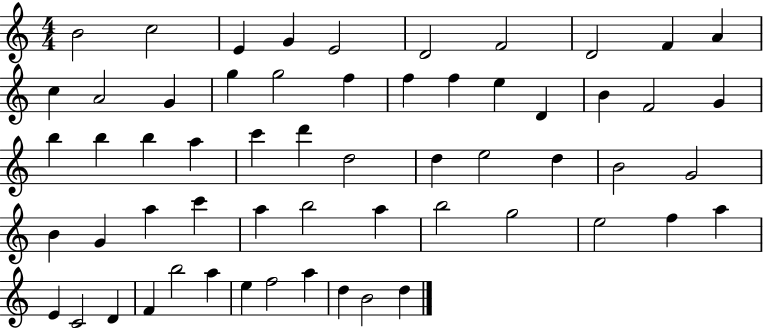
{
  \clef treble
  \numericTimeSignature
  \time 4/4
  \key c \major
  b'2 c''2 | e'4 g'4 e'2 | d'2 f'2 | d'2 f'4 a'4 | \break c''4 a'2 g'4 | g''4 g''2 f''4 | f''4 f''4 e''4 d'4 | b'4 f'2 g'4 | \break b''4 b''4 b''4 a''4 | c'''4 d'''4 d''2 | d''4 e''2 d''4 | b'2 g'2 | \break b'4 g'4 a''4 c'''4 | a''4 b''2 a''4 | b''2 g''2 | e''2 f''4 a''4 | \break e'4 c'2 d'4 | f'4 b''2 a''4 | e''4 f''2 a''4 | d''4 b'2 d''4 | \break \bar "|."
}